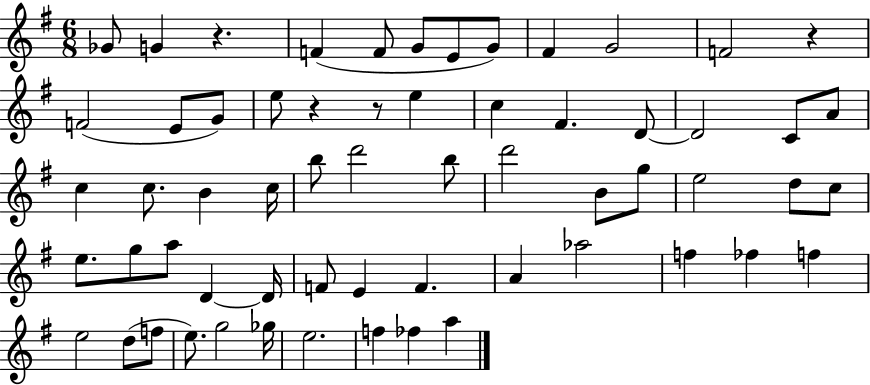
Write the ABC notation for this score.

X:1
T:
M:6/8
L:1/8
K:G
_G =G2 z3 | (=F2 =F G E G) | F2 G4 | =F4 z2 |
(=F4 E G) | e z2 z e2 | c2 F3 D- | D4 C A |
c2 c3/2 B2 c/2 | b d'4 b | d'4 B g | e4 d c |
e3/2 g a D2- D/2 | =F E2 =F3 | A2 _a4 | =f2 _f2 =f2 |
e4 (d =f | e3/2) g4 _g/2 | e6 | =f2 _f2 a2 |]